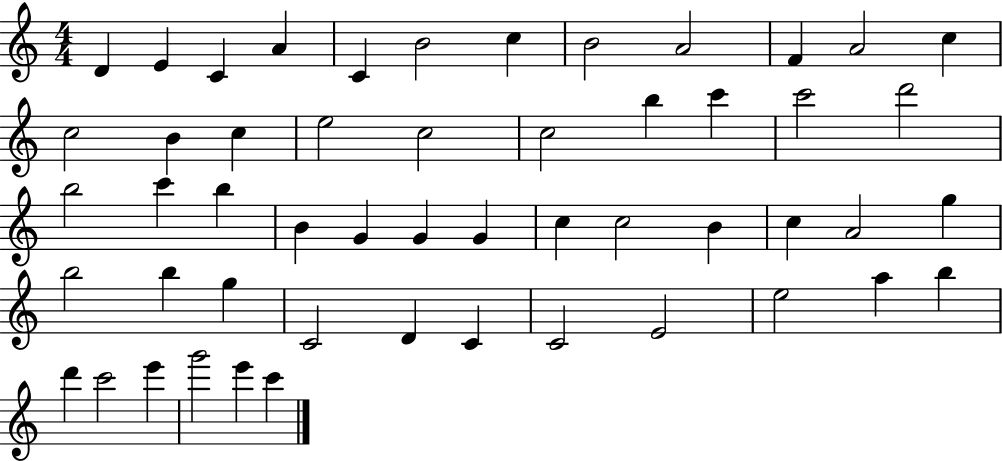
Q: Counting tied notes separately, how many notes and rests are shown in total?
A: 52